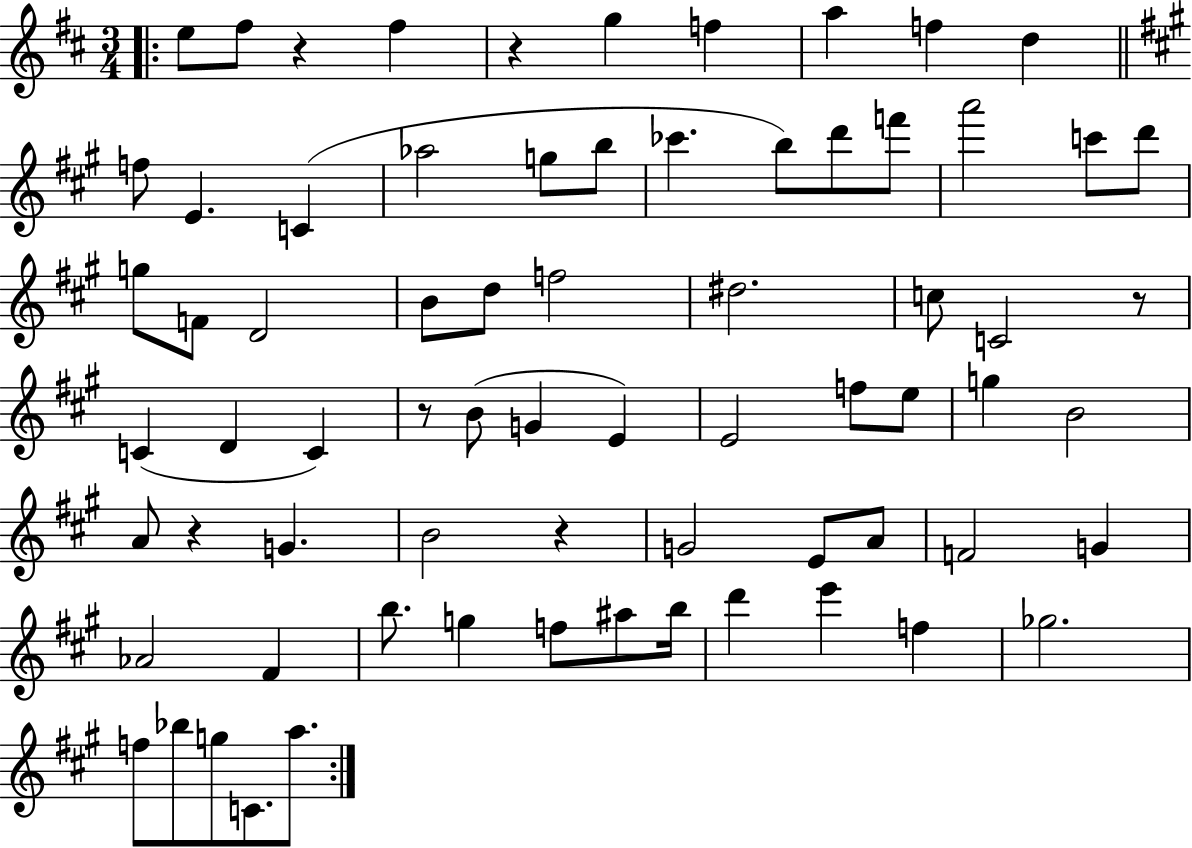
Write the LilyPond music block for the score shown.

{
  \clef treble
  \numericTimeSignature
  \time 3/4
  \key d \major
  \repeat volta 2 { \bar ".|:" e''8 fis''8 r4 fis''4 | r4 g''4 f''4 | a''4 f''4 d''4 | \bar "||" \break \key a \major f''8 e'4. c'4( | aes''2 g''8 b''8 | ces'''4. b''8) d'''8 f'''8 | a'''2 c'''8 d'''8 | \break g''8 f'8 d'2 | b'8 d''8 f''2 | dis''2. | c''8 c'2 r8 | \break c'4( d'4 c'4) | r8 b'8( g'4 e'4) | e'2 f''8 e''8 | g''4 b'2 | \break a'8 r4 g'4. | b'2 r4 | g'2 e'8 a'8 | f'2 g'4 | \break aes'2 fis'4 | b''8. g''4 f''8 ais''8 b''16 | d'''4 e'''4 f''4 | ges''2. | \break f''8 bes''8 g''8 c'8. a''8. | }
}